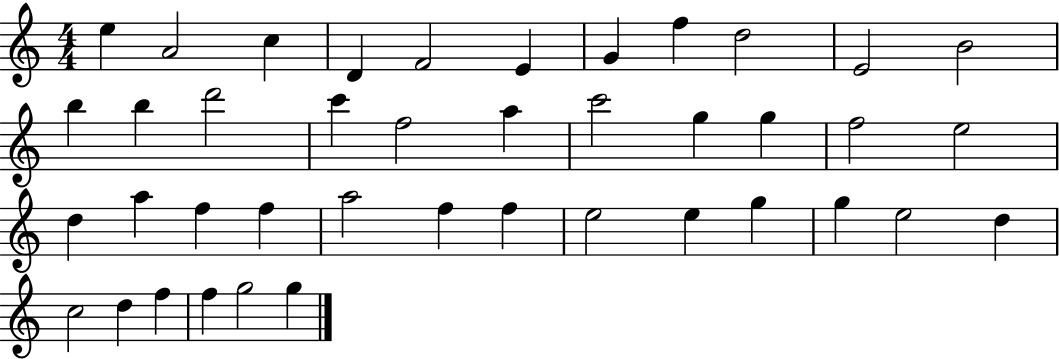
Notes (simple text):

E5/q A4/h C5/q D4/q F4/h E4/q G4/q F5/q D5/h E4/h B4/h B5/q B5/q D6/h C6/q F5/h A5/q C6/h G5/q G5/q F5/h E5/h D5/q A5/q F5/q F5/q A5/h F5/q F5/q E5/h E5/q G5/q G5/q E5/h D5/q C5/h D5/q F5/q F5/q G5/h G5/q